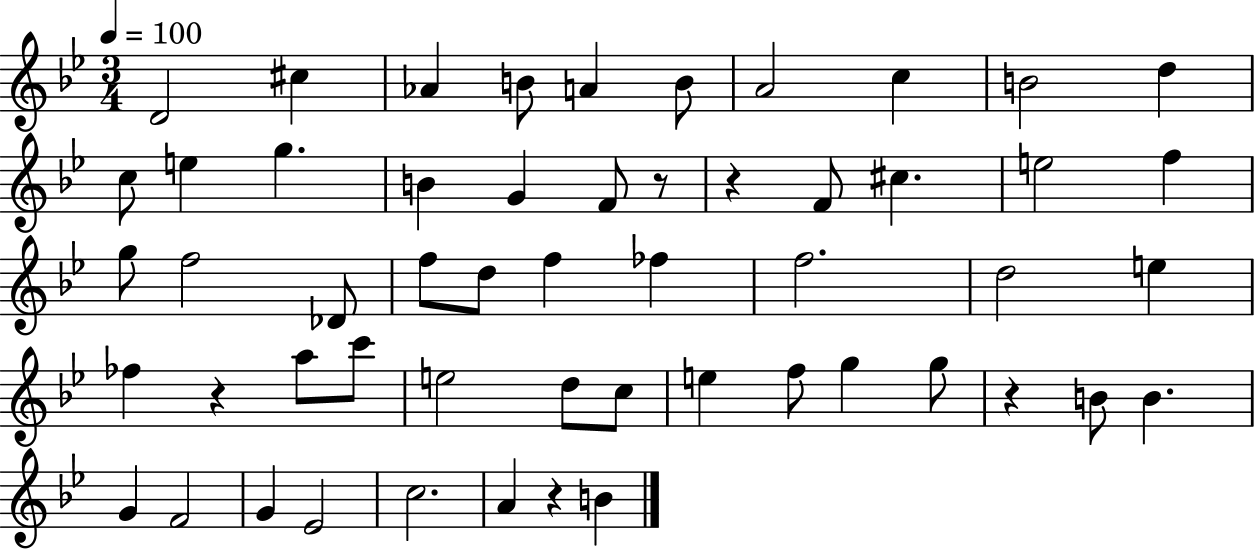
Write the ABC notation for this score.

X:1
T:
M:3/4
L:1/8
Q:1/4=100
K:Bb
D4 ^c2 | _A2 =B =A2 =B | A4 c2 | =B4 d2 |
c =e2 g3 | =B2 G2 F z | z2 F ^c3 | =e4 f2 |
g f4 _D | f d f2 _f2 | f6 | d4 =e2 |
_f2 z2 a c' | =e4 d c | =e2 f g2 g | z2 =B =B3 |
G2 F4 | G2 E4 | c6 | A2 z2 =B2 |]